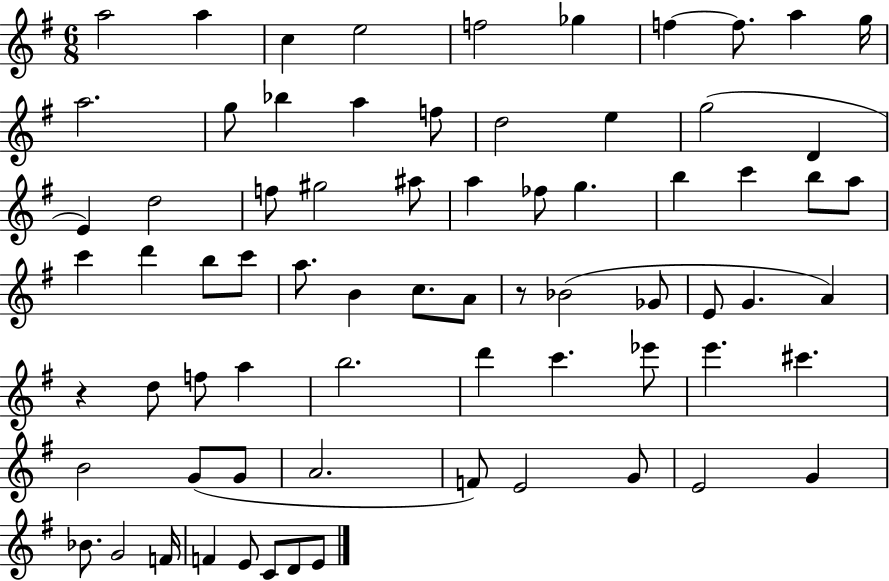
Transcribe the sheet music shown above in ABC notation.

X:1
T:
M:6/8
L:1/8
K:G
a4 a2 | c2 e4 | =f4 _g2 | =f2- =f3/2 a2 g/2 |
a6 | g _b2 a2 =f | d4 e2 | (g4 D2 |
E2) d4 | =f ^g4 ^a | a2 _f g3 | b2 c'2 b a |
c'2 d'2 b c' | a3/2 B2 c3/2 A | z (_B4 _G | E G3 A2) |
z2 d =f a2 | b6 | d'2 c'3 _e' | e'3 ^c'3 |
B4 (G G | A6 | =F) E4 G | E4 G2 |
_B3/2 G4 =F/2 | =F2 E C D E |]